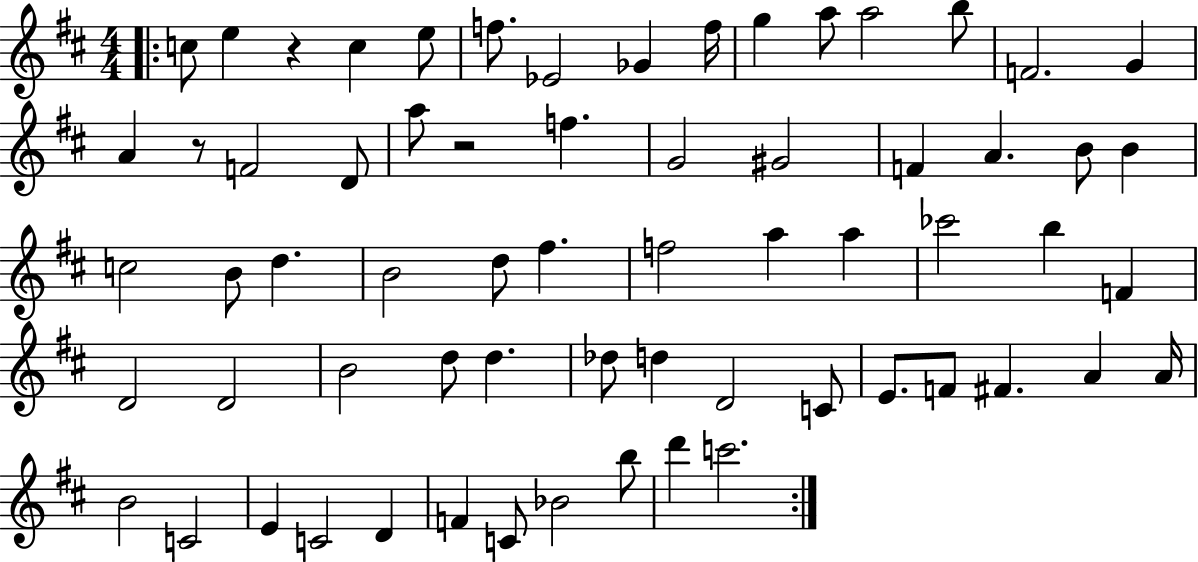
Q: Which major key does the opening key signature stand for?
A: D major